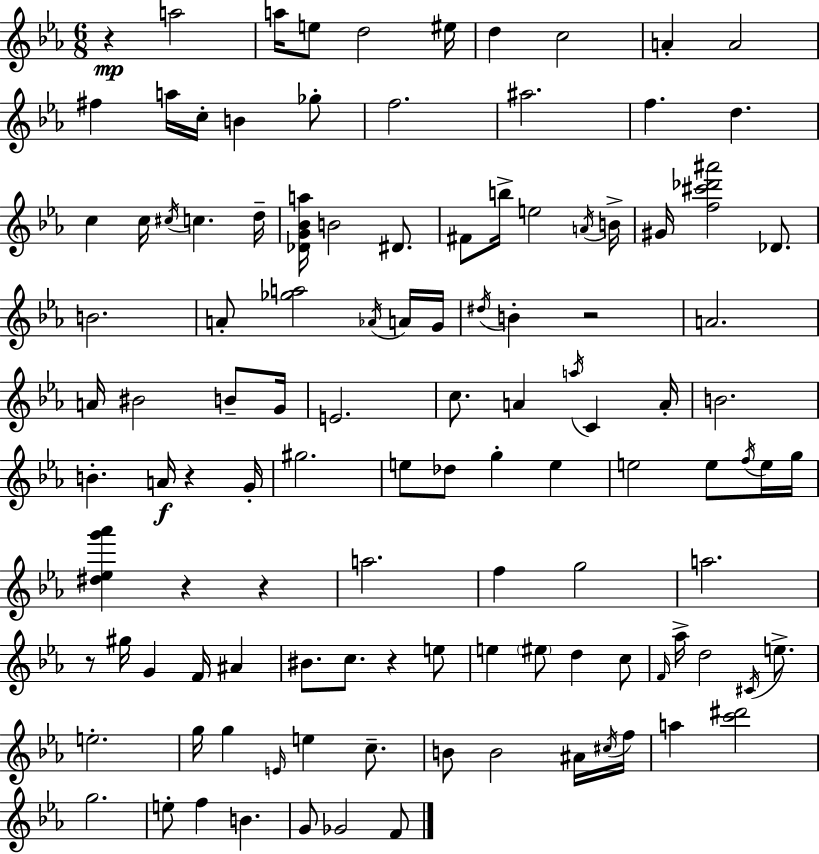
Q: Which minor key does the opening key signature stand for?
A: C minor